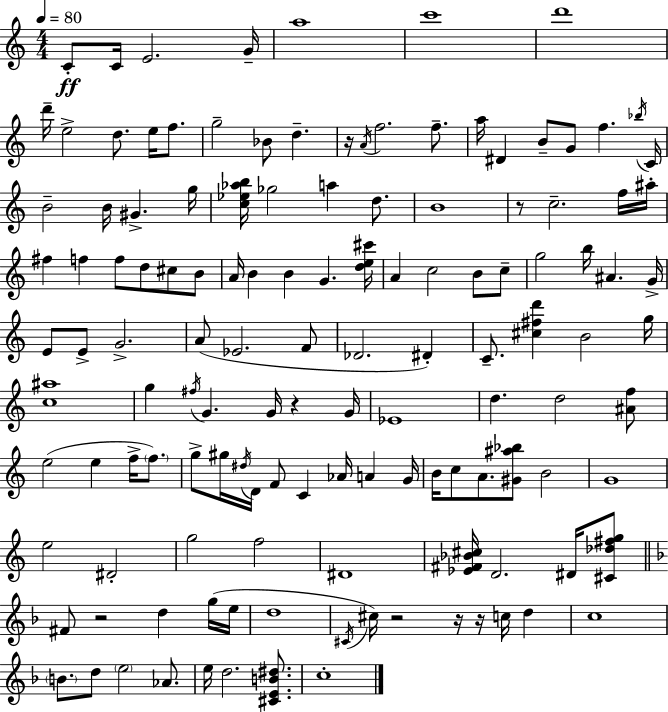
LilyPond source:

{
  \clef treble
  \numericTimeSignature
  \time 4/4
  \key a \minor
  \tempo 4 = 80
  c'8-.\ff c'16 e'2. g'16-- | a''1 | c'''1 | d'''1 | \break d'''16-- e''2-> d''8. e''16 f''8. | g''2-- bes'8 d''4.-- | r16 \acciaccatura { a'16 } f''2. f''8.-- | a''16 dis'4 b'8-- g'8 f''4. \acciaccatura { bes''16 } c'16 | \break b'2-- b'16 gis'4.-> g''16 | <c'' ees'' aes'' b''>16 ges''2 a''4 d''8. | b'1 | r8 c''2.-- f''16 ais''16-. | \break fis''4 f''4 f''8 d''8 cis''8 b'8 | a'16 b'4 b'4 g'4. <d'' e'' cis'''>16 | a'4 c''2 b'8 c''8-- | g''2 b''16 ais'4. g'16-> | \break e'8 e'8-> g'2.-> | a'8( ees'2. f'8 | des'2. dis'4-.) | c'8.-- <cis'' fis'' d'''>4 b'2 g''16 | \break <c'' ais''>1 | g''4 \acciaccatura { fis''16 } g'4. g'16 r4 g'16 | ees'1 | d''4. d''2 <ais' f''>8 | \break e''2( e''4 f''16-> \parenthesize f''8.) | g''8-> gis''16 \acciaccatura { dis''16 } d'16 f'8 c'4 aes'16 a'4 g'16 | b'16 c''8 a'8. <gis' ais'' bes''>8 b'2 | g'1 | \break e''2 dis'2-. | g''2 f''2 | dis'1 | <ees' fis' bes' cis''>16 d'2. dis'16 <cis' des'' fis'' g''>8 | \break \bar "||" \break \key f \major fis'8 r2 d''4 g''16( e''16 | d''1 | \acciaccatura { cis'16 } cis''16) r2 r16 r16 c''16 d''4 | c''1 | \break \parenthesize b'8. d''8 \parenthesize e''2 aes'8. | e''16 d''2. <cis' e' b' dis''>8. | c''1-. | \bar "|."
}